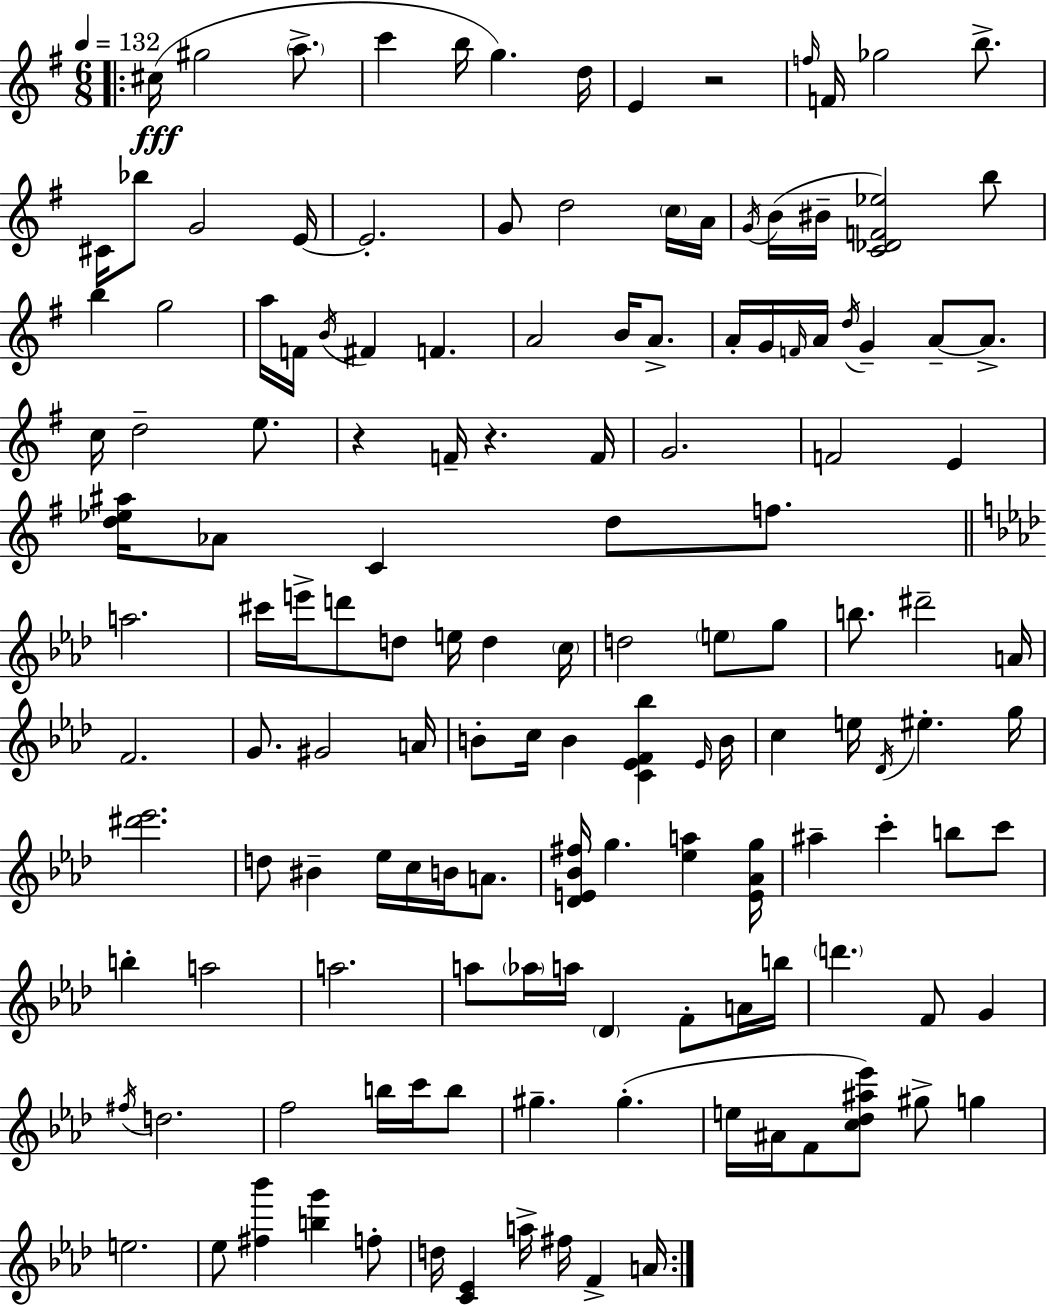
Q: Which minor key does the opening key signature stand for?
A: E minor